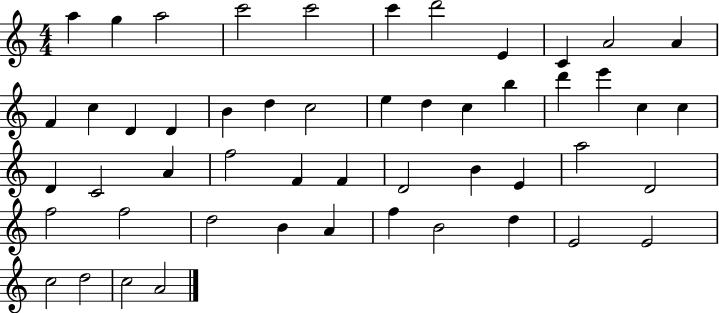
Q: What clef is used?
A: treble